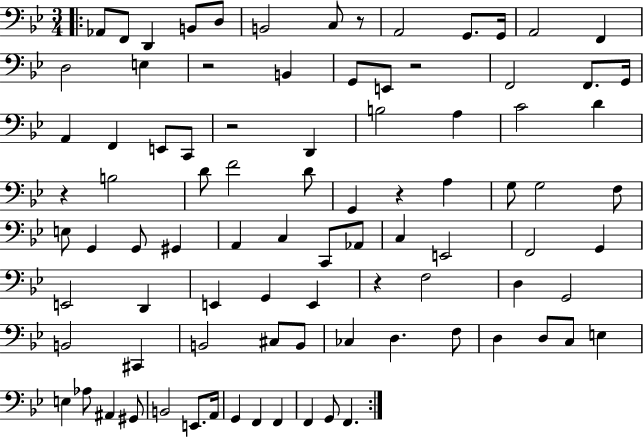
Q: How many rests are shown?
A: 7